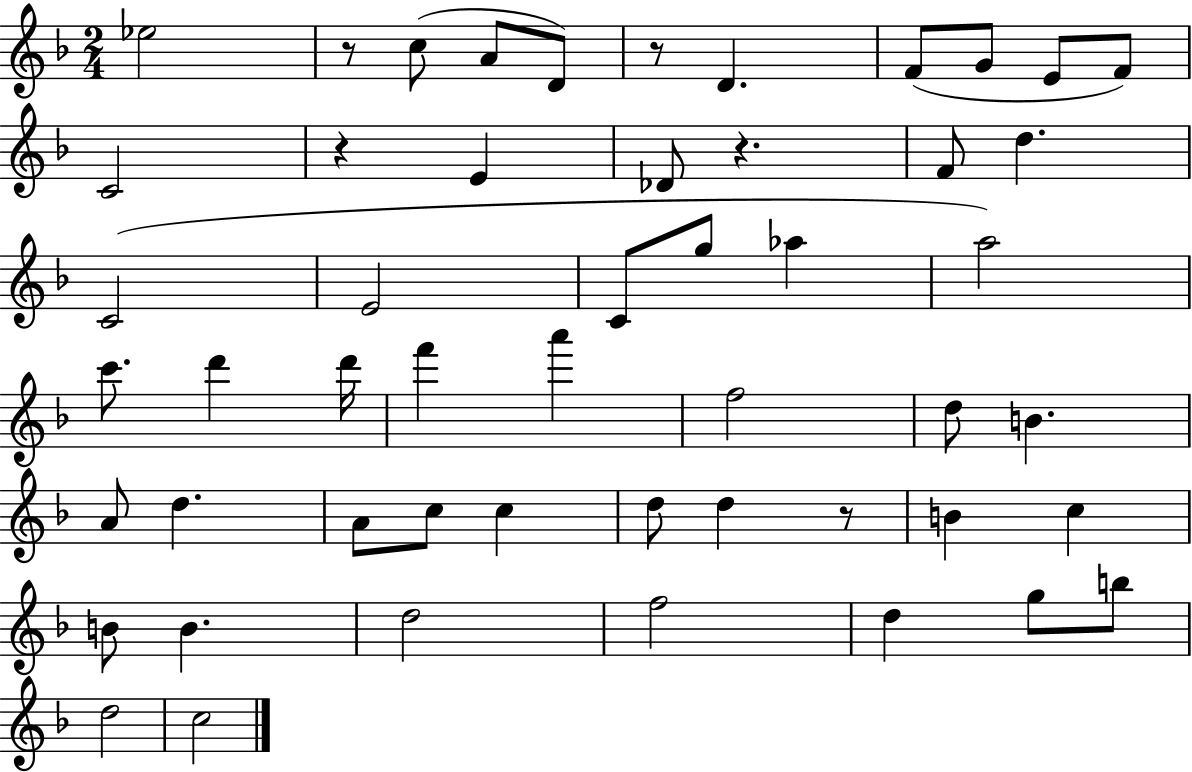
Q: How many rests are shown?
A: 5